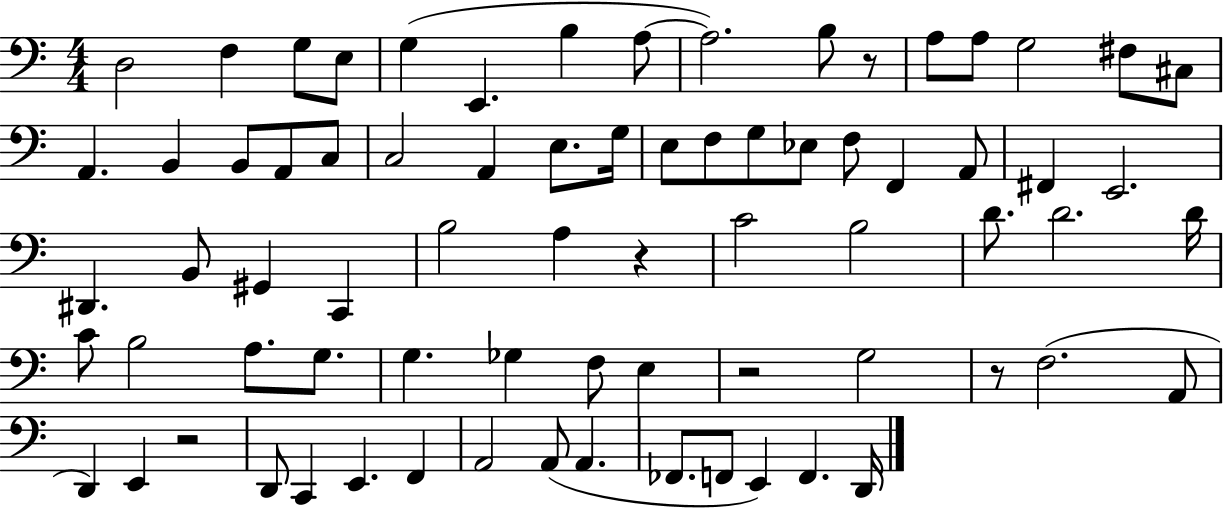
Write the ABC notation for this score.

X:1
T:
M:4/4
L:1/8
K:C clef=bass
D,4 F,2 G, E, | (G,2 E,,3 B,2 A,- | A,6) B, z | A, A, G,4 ^F, ^C, |
A,,3 B,,2 B,, A,, C, | C,4 A,,2 E,3/2 G,/2 | E, F, G, _E, F, F,,2 A,, | ^F,,2 E,,6 |
^D,,3 B,, ^G,,2 C,,2 | B,4 A,2 z2 | C4 B,4 | D3/2 D6 D/2 |
C B,4 A,3/2 G,3/2 | G,3 _G,2 F, E,2 | z4 G,4 | z (F,6 A,, |
D,,2) E,,2 z4 | D,, C,,2 E,,3 F,,2 | A,,4 (A,, A,,3 | _F,,3/2 =F,, E,,2) =F,,3 D,,/2 |]